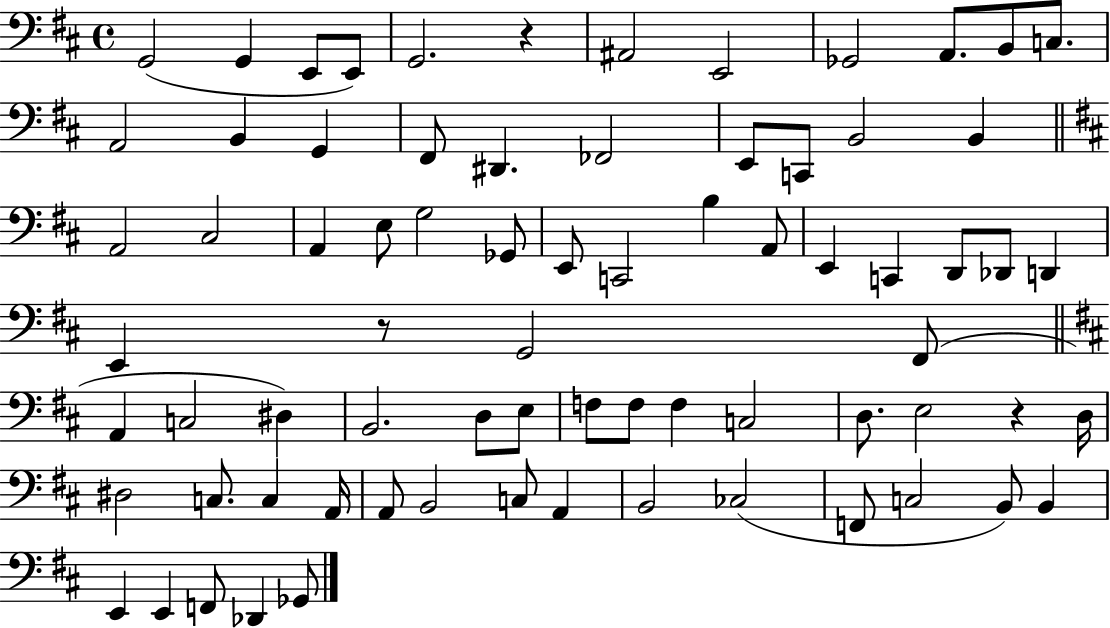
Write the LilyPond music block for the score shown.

{
  \clef bass
  \time 4/4
  \defaultTimeSignature
  \key d \major
  g,2( g,4 e,8 e,8) | g,2. r4 | ais,2 e,2 | ges,2 a,8. b,8 c8. | \break a,2 b,4 g,4 | fis,8 dis,4. fes,2 | e,8 c,8 b,2 b,4 | \bar "||" \break \key b \minor a,2 cis2 | a,4 e8 g2 ges,8 | e,8 c,2 b4 a,8 | e,4 c,4 d,8 des,8 d,4 | \break e,4 r8 g,2 fis,8( | \bar "||" \break \key b \minor a,4 c2 dis4) | b,2. d8 e8 | f8 f8 f4 c2 | d8. e2 r4 d16 | \break dis2 c8. c4 a,16 | a,8 b,2 c8 a,4 | b,2 ces2( | f,8 c2 b,8) b,4 | \break e,4 e,4 f,8 des,4 ges,8 | \bar "|."
}